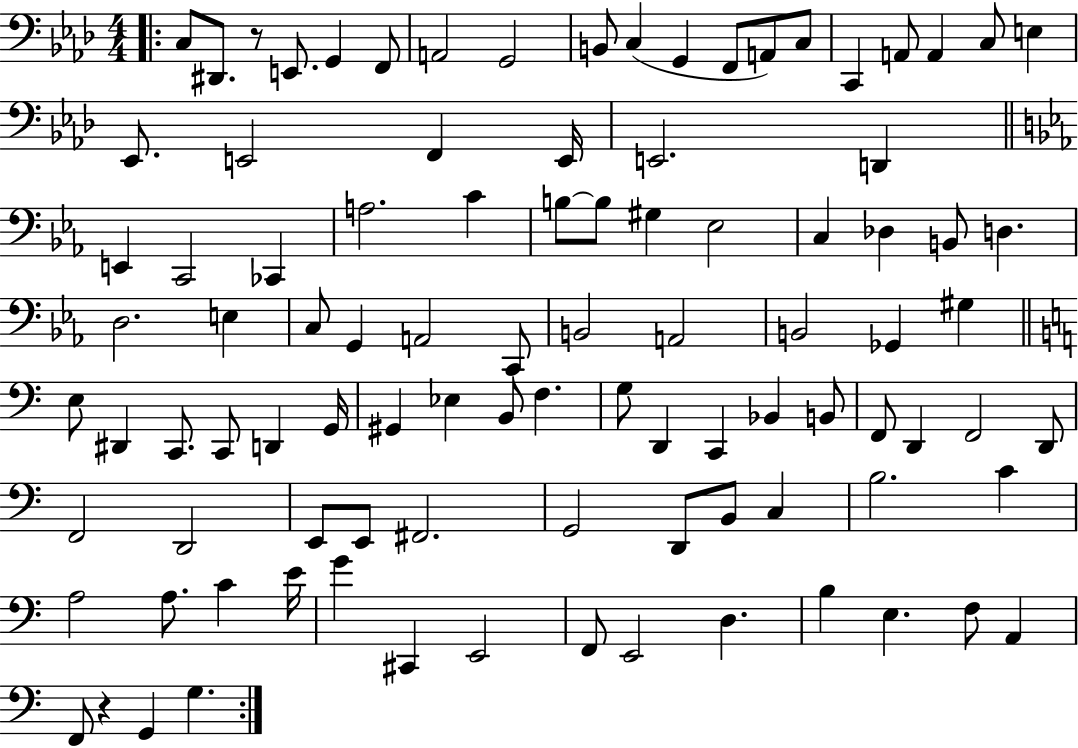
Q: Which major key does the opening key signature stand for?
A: Ab major